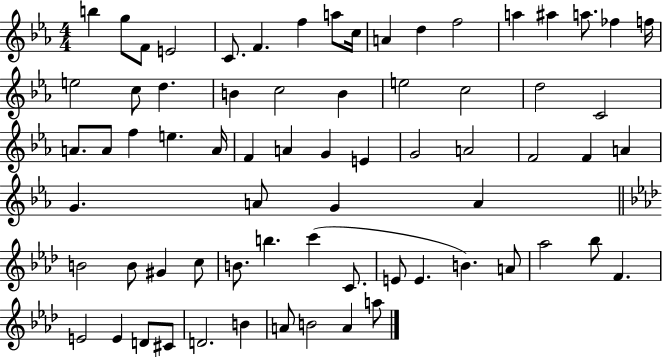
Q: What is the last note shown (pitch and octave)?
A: A5